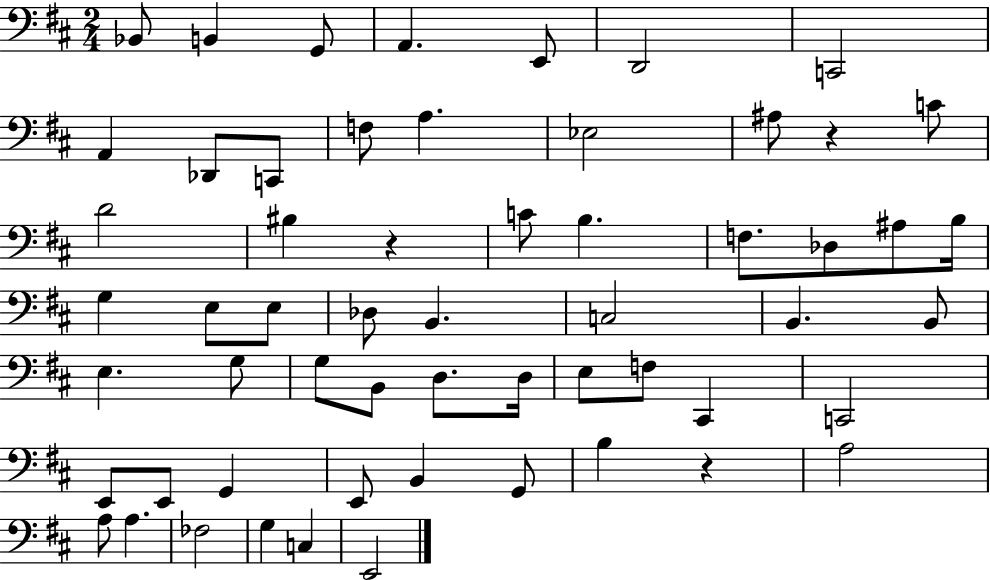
Bb2/e B2/q G2/e A2/q. E2/e D2/h C2/h A2/q Db2/e C2/e F3/e A3/q. Eb3/h A#3/e R/q C4/e D4/h B#3/q R/q C4/e B3/q. F3/e. Db3/e A#3/e B3/s G3/q E3/e E3/e Db3/e B2/q. C3/h B2/q. B2/e E3/q. G3/e G3/e B2/e D3/e. D3/s E3/e F3/e C#2/q C2/h E2/e E2/e G2/q E2/e B2/q G2/e B3/q R/q A3/h A3/e A3/q. Fb3/h G3/q C3/q E2/h